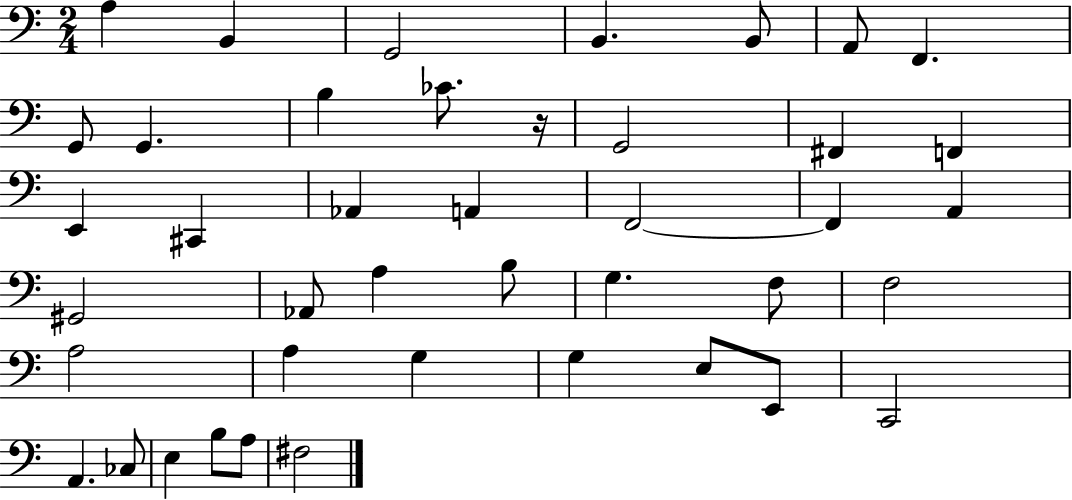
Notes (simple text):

A3/q B2/q G2/h B2/q. B2/e A2/e F2/q. G2/e G2/q. B3/q Cb4/e. R/s G2/h F#2/q F2/q E2/q C#2/q Ab2/q A2/q F2/h F2/q A2/q G#2/h Ab2/e A3/q B3/e G3/q. F3/e F3/h A3/h A3/q G3/q G3/q E3/e E2/e C2/h A2/q. Cb3/e E3/q B3/e A3/e F#3/h